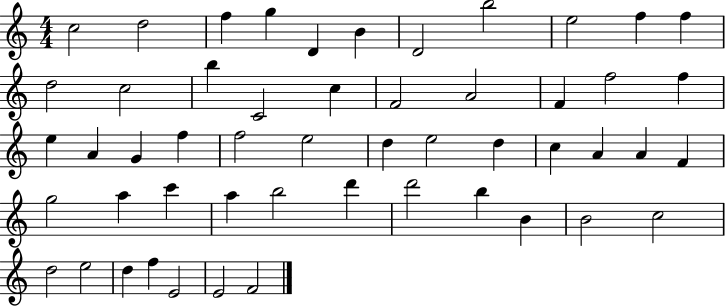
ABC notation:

X:1
T:
M:4/4
L:1/8
K:C
c4 d4 | f2 g2 D2 B2 | D4 b4 | e4 f2 f2 |
d4 c4 | b2 C4 c2 | F4 A4 | F2 f4 f2 |
e2 A2 G2 f2 | f4 e4 | d2 e4 d2 | c2 A2 A2 F2 |
g4 a2 c'2 | a2 b4 d'2 | d'4 b2 B2 | B4 c4 |
d4 e4 | d2 f2 E4 | E4 F4 |]